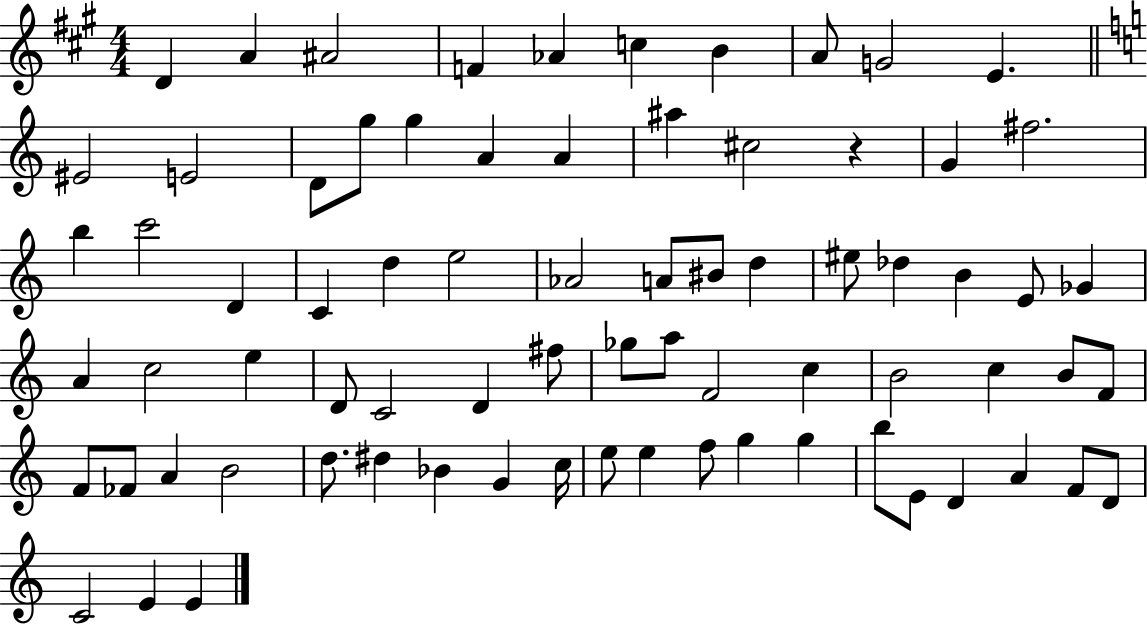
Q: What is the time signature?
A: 4/4